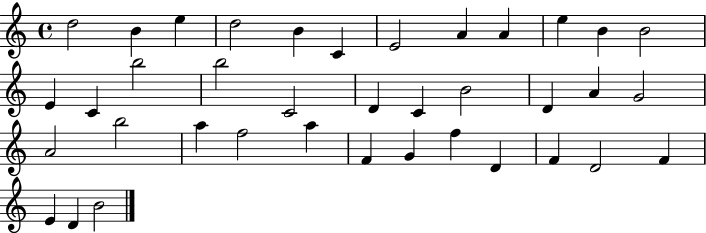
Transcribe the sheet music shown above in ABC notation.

X:1
T:
M:C
L:1/8
K:C
d4 B2 e2 | d4 B2 C2 | E4 A2 A2 | e2 B2 B4 |
E2 C2 b4 | b4 C4 | D2 C2 B4 | D2 A2 G4 |
A4 b4 | a2 f4 a2 | F2 G2 f2 D2 | F2 D4 F2 |
E2 D2 B4 |]